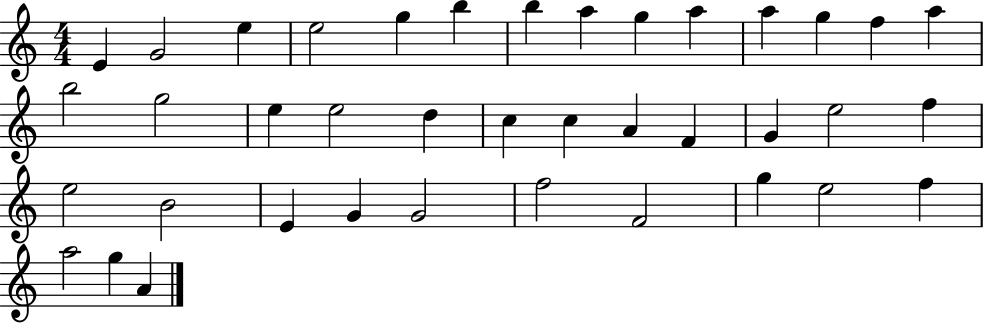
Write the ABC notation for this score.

X:1
T:
M:4/4
L:1/8
K:C
E2 G4 e2 | e4 g2 b2 | b2 a2 g2 a2 | a2 g2 f2 a2 |
b4 g4 | e2 e4 d2 | c2 c2 A2 F2 | G2 e4 f2 |
e4 B4 | E2 G2 G4 | f4 F4 | g2 e4 f2 |
a4 g2 A2 |]